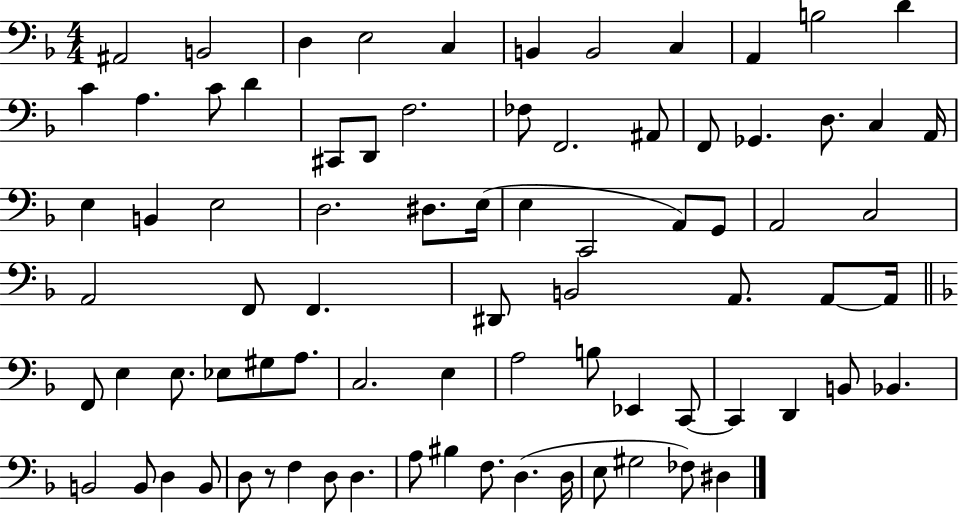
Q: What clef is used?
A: bass